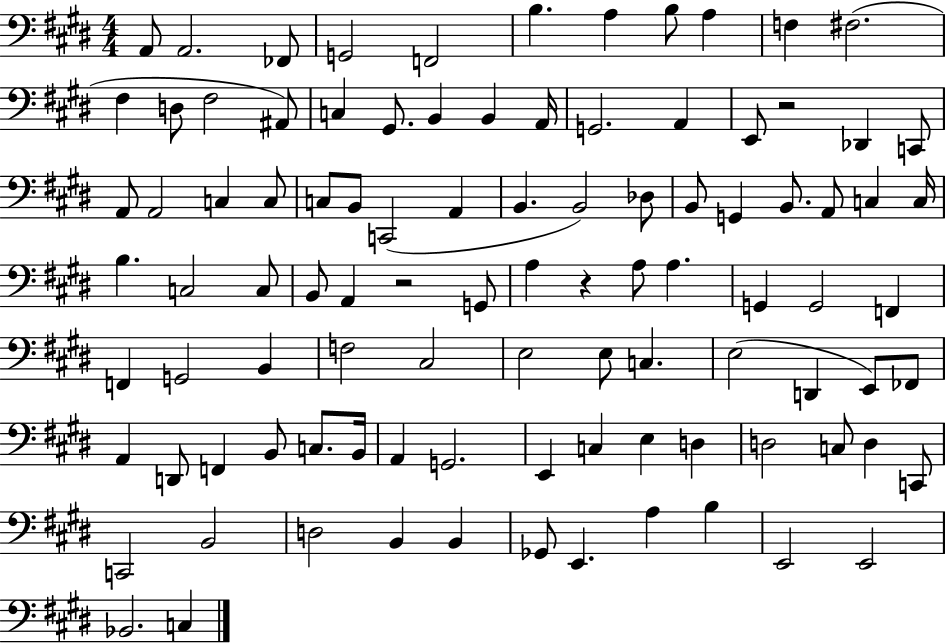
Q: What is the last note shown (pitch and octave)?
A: C3